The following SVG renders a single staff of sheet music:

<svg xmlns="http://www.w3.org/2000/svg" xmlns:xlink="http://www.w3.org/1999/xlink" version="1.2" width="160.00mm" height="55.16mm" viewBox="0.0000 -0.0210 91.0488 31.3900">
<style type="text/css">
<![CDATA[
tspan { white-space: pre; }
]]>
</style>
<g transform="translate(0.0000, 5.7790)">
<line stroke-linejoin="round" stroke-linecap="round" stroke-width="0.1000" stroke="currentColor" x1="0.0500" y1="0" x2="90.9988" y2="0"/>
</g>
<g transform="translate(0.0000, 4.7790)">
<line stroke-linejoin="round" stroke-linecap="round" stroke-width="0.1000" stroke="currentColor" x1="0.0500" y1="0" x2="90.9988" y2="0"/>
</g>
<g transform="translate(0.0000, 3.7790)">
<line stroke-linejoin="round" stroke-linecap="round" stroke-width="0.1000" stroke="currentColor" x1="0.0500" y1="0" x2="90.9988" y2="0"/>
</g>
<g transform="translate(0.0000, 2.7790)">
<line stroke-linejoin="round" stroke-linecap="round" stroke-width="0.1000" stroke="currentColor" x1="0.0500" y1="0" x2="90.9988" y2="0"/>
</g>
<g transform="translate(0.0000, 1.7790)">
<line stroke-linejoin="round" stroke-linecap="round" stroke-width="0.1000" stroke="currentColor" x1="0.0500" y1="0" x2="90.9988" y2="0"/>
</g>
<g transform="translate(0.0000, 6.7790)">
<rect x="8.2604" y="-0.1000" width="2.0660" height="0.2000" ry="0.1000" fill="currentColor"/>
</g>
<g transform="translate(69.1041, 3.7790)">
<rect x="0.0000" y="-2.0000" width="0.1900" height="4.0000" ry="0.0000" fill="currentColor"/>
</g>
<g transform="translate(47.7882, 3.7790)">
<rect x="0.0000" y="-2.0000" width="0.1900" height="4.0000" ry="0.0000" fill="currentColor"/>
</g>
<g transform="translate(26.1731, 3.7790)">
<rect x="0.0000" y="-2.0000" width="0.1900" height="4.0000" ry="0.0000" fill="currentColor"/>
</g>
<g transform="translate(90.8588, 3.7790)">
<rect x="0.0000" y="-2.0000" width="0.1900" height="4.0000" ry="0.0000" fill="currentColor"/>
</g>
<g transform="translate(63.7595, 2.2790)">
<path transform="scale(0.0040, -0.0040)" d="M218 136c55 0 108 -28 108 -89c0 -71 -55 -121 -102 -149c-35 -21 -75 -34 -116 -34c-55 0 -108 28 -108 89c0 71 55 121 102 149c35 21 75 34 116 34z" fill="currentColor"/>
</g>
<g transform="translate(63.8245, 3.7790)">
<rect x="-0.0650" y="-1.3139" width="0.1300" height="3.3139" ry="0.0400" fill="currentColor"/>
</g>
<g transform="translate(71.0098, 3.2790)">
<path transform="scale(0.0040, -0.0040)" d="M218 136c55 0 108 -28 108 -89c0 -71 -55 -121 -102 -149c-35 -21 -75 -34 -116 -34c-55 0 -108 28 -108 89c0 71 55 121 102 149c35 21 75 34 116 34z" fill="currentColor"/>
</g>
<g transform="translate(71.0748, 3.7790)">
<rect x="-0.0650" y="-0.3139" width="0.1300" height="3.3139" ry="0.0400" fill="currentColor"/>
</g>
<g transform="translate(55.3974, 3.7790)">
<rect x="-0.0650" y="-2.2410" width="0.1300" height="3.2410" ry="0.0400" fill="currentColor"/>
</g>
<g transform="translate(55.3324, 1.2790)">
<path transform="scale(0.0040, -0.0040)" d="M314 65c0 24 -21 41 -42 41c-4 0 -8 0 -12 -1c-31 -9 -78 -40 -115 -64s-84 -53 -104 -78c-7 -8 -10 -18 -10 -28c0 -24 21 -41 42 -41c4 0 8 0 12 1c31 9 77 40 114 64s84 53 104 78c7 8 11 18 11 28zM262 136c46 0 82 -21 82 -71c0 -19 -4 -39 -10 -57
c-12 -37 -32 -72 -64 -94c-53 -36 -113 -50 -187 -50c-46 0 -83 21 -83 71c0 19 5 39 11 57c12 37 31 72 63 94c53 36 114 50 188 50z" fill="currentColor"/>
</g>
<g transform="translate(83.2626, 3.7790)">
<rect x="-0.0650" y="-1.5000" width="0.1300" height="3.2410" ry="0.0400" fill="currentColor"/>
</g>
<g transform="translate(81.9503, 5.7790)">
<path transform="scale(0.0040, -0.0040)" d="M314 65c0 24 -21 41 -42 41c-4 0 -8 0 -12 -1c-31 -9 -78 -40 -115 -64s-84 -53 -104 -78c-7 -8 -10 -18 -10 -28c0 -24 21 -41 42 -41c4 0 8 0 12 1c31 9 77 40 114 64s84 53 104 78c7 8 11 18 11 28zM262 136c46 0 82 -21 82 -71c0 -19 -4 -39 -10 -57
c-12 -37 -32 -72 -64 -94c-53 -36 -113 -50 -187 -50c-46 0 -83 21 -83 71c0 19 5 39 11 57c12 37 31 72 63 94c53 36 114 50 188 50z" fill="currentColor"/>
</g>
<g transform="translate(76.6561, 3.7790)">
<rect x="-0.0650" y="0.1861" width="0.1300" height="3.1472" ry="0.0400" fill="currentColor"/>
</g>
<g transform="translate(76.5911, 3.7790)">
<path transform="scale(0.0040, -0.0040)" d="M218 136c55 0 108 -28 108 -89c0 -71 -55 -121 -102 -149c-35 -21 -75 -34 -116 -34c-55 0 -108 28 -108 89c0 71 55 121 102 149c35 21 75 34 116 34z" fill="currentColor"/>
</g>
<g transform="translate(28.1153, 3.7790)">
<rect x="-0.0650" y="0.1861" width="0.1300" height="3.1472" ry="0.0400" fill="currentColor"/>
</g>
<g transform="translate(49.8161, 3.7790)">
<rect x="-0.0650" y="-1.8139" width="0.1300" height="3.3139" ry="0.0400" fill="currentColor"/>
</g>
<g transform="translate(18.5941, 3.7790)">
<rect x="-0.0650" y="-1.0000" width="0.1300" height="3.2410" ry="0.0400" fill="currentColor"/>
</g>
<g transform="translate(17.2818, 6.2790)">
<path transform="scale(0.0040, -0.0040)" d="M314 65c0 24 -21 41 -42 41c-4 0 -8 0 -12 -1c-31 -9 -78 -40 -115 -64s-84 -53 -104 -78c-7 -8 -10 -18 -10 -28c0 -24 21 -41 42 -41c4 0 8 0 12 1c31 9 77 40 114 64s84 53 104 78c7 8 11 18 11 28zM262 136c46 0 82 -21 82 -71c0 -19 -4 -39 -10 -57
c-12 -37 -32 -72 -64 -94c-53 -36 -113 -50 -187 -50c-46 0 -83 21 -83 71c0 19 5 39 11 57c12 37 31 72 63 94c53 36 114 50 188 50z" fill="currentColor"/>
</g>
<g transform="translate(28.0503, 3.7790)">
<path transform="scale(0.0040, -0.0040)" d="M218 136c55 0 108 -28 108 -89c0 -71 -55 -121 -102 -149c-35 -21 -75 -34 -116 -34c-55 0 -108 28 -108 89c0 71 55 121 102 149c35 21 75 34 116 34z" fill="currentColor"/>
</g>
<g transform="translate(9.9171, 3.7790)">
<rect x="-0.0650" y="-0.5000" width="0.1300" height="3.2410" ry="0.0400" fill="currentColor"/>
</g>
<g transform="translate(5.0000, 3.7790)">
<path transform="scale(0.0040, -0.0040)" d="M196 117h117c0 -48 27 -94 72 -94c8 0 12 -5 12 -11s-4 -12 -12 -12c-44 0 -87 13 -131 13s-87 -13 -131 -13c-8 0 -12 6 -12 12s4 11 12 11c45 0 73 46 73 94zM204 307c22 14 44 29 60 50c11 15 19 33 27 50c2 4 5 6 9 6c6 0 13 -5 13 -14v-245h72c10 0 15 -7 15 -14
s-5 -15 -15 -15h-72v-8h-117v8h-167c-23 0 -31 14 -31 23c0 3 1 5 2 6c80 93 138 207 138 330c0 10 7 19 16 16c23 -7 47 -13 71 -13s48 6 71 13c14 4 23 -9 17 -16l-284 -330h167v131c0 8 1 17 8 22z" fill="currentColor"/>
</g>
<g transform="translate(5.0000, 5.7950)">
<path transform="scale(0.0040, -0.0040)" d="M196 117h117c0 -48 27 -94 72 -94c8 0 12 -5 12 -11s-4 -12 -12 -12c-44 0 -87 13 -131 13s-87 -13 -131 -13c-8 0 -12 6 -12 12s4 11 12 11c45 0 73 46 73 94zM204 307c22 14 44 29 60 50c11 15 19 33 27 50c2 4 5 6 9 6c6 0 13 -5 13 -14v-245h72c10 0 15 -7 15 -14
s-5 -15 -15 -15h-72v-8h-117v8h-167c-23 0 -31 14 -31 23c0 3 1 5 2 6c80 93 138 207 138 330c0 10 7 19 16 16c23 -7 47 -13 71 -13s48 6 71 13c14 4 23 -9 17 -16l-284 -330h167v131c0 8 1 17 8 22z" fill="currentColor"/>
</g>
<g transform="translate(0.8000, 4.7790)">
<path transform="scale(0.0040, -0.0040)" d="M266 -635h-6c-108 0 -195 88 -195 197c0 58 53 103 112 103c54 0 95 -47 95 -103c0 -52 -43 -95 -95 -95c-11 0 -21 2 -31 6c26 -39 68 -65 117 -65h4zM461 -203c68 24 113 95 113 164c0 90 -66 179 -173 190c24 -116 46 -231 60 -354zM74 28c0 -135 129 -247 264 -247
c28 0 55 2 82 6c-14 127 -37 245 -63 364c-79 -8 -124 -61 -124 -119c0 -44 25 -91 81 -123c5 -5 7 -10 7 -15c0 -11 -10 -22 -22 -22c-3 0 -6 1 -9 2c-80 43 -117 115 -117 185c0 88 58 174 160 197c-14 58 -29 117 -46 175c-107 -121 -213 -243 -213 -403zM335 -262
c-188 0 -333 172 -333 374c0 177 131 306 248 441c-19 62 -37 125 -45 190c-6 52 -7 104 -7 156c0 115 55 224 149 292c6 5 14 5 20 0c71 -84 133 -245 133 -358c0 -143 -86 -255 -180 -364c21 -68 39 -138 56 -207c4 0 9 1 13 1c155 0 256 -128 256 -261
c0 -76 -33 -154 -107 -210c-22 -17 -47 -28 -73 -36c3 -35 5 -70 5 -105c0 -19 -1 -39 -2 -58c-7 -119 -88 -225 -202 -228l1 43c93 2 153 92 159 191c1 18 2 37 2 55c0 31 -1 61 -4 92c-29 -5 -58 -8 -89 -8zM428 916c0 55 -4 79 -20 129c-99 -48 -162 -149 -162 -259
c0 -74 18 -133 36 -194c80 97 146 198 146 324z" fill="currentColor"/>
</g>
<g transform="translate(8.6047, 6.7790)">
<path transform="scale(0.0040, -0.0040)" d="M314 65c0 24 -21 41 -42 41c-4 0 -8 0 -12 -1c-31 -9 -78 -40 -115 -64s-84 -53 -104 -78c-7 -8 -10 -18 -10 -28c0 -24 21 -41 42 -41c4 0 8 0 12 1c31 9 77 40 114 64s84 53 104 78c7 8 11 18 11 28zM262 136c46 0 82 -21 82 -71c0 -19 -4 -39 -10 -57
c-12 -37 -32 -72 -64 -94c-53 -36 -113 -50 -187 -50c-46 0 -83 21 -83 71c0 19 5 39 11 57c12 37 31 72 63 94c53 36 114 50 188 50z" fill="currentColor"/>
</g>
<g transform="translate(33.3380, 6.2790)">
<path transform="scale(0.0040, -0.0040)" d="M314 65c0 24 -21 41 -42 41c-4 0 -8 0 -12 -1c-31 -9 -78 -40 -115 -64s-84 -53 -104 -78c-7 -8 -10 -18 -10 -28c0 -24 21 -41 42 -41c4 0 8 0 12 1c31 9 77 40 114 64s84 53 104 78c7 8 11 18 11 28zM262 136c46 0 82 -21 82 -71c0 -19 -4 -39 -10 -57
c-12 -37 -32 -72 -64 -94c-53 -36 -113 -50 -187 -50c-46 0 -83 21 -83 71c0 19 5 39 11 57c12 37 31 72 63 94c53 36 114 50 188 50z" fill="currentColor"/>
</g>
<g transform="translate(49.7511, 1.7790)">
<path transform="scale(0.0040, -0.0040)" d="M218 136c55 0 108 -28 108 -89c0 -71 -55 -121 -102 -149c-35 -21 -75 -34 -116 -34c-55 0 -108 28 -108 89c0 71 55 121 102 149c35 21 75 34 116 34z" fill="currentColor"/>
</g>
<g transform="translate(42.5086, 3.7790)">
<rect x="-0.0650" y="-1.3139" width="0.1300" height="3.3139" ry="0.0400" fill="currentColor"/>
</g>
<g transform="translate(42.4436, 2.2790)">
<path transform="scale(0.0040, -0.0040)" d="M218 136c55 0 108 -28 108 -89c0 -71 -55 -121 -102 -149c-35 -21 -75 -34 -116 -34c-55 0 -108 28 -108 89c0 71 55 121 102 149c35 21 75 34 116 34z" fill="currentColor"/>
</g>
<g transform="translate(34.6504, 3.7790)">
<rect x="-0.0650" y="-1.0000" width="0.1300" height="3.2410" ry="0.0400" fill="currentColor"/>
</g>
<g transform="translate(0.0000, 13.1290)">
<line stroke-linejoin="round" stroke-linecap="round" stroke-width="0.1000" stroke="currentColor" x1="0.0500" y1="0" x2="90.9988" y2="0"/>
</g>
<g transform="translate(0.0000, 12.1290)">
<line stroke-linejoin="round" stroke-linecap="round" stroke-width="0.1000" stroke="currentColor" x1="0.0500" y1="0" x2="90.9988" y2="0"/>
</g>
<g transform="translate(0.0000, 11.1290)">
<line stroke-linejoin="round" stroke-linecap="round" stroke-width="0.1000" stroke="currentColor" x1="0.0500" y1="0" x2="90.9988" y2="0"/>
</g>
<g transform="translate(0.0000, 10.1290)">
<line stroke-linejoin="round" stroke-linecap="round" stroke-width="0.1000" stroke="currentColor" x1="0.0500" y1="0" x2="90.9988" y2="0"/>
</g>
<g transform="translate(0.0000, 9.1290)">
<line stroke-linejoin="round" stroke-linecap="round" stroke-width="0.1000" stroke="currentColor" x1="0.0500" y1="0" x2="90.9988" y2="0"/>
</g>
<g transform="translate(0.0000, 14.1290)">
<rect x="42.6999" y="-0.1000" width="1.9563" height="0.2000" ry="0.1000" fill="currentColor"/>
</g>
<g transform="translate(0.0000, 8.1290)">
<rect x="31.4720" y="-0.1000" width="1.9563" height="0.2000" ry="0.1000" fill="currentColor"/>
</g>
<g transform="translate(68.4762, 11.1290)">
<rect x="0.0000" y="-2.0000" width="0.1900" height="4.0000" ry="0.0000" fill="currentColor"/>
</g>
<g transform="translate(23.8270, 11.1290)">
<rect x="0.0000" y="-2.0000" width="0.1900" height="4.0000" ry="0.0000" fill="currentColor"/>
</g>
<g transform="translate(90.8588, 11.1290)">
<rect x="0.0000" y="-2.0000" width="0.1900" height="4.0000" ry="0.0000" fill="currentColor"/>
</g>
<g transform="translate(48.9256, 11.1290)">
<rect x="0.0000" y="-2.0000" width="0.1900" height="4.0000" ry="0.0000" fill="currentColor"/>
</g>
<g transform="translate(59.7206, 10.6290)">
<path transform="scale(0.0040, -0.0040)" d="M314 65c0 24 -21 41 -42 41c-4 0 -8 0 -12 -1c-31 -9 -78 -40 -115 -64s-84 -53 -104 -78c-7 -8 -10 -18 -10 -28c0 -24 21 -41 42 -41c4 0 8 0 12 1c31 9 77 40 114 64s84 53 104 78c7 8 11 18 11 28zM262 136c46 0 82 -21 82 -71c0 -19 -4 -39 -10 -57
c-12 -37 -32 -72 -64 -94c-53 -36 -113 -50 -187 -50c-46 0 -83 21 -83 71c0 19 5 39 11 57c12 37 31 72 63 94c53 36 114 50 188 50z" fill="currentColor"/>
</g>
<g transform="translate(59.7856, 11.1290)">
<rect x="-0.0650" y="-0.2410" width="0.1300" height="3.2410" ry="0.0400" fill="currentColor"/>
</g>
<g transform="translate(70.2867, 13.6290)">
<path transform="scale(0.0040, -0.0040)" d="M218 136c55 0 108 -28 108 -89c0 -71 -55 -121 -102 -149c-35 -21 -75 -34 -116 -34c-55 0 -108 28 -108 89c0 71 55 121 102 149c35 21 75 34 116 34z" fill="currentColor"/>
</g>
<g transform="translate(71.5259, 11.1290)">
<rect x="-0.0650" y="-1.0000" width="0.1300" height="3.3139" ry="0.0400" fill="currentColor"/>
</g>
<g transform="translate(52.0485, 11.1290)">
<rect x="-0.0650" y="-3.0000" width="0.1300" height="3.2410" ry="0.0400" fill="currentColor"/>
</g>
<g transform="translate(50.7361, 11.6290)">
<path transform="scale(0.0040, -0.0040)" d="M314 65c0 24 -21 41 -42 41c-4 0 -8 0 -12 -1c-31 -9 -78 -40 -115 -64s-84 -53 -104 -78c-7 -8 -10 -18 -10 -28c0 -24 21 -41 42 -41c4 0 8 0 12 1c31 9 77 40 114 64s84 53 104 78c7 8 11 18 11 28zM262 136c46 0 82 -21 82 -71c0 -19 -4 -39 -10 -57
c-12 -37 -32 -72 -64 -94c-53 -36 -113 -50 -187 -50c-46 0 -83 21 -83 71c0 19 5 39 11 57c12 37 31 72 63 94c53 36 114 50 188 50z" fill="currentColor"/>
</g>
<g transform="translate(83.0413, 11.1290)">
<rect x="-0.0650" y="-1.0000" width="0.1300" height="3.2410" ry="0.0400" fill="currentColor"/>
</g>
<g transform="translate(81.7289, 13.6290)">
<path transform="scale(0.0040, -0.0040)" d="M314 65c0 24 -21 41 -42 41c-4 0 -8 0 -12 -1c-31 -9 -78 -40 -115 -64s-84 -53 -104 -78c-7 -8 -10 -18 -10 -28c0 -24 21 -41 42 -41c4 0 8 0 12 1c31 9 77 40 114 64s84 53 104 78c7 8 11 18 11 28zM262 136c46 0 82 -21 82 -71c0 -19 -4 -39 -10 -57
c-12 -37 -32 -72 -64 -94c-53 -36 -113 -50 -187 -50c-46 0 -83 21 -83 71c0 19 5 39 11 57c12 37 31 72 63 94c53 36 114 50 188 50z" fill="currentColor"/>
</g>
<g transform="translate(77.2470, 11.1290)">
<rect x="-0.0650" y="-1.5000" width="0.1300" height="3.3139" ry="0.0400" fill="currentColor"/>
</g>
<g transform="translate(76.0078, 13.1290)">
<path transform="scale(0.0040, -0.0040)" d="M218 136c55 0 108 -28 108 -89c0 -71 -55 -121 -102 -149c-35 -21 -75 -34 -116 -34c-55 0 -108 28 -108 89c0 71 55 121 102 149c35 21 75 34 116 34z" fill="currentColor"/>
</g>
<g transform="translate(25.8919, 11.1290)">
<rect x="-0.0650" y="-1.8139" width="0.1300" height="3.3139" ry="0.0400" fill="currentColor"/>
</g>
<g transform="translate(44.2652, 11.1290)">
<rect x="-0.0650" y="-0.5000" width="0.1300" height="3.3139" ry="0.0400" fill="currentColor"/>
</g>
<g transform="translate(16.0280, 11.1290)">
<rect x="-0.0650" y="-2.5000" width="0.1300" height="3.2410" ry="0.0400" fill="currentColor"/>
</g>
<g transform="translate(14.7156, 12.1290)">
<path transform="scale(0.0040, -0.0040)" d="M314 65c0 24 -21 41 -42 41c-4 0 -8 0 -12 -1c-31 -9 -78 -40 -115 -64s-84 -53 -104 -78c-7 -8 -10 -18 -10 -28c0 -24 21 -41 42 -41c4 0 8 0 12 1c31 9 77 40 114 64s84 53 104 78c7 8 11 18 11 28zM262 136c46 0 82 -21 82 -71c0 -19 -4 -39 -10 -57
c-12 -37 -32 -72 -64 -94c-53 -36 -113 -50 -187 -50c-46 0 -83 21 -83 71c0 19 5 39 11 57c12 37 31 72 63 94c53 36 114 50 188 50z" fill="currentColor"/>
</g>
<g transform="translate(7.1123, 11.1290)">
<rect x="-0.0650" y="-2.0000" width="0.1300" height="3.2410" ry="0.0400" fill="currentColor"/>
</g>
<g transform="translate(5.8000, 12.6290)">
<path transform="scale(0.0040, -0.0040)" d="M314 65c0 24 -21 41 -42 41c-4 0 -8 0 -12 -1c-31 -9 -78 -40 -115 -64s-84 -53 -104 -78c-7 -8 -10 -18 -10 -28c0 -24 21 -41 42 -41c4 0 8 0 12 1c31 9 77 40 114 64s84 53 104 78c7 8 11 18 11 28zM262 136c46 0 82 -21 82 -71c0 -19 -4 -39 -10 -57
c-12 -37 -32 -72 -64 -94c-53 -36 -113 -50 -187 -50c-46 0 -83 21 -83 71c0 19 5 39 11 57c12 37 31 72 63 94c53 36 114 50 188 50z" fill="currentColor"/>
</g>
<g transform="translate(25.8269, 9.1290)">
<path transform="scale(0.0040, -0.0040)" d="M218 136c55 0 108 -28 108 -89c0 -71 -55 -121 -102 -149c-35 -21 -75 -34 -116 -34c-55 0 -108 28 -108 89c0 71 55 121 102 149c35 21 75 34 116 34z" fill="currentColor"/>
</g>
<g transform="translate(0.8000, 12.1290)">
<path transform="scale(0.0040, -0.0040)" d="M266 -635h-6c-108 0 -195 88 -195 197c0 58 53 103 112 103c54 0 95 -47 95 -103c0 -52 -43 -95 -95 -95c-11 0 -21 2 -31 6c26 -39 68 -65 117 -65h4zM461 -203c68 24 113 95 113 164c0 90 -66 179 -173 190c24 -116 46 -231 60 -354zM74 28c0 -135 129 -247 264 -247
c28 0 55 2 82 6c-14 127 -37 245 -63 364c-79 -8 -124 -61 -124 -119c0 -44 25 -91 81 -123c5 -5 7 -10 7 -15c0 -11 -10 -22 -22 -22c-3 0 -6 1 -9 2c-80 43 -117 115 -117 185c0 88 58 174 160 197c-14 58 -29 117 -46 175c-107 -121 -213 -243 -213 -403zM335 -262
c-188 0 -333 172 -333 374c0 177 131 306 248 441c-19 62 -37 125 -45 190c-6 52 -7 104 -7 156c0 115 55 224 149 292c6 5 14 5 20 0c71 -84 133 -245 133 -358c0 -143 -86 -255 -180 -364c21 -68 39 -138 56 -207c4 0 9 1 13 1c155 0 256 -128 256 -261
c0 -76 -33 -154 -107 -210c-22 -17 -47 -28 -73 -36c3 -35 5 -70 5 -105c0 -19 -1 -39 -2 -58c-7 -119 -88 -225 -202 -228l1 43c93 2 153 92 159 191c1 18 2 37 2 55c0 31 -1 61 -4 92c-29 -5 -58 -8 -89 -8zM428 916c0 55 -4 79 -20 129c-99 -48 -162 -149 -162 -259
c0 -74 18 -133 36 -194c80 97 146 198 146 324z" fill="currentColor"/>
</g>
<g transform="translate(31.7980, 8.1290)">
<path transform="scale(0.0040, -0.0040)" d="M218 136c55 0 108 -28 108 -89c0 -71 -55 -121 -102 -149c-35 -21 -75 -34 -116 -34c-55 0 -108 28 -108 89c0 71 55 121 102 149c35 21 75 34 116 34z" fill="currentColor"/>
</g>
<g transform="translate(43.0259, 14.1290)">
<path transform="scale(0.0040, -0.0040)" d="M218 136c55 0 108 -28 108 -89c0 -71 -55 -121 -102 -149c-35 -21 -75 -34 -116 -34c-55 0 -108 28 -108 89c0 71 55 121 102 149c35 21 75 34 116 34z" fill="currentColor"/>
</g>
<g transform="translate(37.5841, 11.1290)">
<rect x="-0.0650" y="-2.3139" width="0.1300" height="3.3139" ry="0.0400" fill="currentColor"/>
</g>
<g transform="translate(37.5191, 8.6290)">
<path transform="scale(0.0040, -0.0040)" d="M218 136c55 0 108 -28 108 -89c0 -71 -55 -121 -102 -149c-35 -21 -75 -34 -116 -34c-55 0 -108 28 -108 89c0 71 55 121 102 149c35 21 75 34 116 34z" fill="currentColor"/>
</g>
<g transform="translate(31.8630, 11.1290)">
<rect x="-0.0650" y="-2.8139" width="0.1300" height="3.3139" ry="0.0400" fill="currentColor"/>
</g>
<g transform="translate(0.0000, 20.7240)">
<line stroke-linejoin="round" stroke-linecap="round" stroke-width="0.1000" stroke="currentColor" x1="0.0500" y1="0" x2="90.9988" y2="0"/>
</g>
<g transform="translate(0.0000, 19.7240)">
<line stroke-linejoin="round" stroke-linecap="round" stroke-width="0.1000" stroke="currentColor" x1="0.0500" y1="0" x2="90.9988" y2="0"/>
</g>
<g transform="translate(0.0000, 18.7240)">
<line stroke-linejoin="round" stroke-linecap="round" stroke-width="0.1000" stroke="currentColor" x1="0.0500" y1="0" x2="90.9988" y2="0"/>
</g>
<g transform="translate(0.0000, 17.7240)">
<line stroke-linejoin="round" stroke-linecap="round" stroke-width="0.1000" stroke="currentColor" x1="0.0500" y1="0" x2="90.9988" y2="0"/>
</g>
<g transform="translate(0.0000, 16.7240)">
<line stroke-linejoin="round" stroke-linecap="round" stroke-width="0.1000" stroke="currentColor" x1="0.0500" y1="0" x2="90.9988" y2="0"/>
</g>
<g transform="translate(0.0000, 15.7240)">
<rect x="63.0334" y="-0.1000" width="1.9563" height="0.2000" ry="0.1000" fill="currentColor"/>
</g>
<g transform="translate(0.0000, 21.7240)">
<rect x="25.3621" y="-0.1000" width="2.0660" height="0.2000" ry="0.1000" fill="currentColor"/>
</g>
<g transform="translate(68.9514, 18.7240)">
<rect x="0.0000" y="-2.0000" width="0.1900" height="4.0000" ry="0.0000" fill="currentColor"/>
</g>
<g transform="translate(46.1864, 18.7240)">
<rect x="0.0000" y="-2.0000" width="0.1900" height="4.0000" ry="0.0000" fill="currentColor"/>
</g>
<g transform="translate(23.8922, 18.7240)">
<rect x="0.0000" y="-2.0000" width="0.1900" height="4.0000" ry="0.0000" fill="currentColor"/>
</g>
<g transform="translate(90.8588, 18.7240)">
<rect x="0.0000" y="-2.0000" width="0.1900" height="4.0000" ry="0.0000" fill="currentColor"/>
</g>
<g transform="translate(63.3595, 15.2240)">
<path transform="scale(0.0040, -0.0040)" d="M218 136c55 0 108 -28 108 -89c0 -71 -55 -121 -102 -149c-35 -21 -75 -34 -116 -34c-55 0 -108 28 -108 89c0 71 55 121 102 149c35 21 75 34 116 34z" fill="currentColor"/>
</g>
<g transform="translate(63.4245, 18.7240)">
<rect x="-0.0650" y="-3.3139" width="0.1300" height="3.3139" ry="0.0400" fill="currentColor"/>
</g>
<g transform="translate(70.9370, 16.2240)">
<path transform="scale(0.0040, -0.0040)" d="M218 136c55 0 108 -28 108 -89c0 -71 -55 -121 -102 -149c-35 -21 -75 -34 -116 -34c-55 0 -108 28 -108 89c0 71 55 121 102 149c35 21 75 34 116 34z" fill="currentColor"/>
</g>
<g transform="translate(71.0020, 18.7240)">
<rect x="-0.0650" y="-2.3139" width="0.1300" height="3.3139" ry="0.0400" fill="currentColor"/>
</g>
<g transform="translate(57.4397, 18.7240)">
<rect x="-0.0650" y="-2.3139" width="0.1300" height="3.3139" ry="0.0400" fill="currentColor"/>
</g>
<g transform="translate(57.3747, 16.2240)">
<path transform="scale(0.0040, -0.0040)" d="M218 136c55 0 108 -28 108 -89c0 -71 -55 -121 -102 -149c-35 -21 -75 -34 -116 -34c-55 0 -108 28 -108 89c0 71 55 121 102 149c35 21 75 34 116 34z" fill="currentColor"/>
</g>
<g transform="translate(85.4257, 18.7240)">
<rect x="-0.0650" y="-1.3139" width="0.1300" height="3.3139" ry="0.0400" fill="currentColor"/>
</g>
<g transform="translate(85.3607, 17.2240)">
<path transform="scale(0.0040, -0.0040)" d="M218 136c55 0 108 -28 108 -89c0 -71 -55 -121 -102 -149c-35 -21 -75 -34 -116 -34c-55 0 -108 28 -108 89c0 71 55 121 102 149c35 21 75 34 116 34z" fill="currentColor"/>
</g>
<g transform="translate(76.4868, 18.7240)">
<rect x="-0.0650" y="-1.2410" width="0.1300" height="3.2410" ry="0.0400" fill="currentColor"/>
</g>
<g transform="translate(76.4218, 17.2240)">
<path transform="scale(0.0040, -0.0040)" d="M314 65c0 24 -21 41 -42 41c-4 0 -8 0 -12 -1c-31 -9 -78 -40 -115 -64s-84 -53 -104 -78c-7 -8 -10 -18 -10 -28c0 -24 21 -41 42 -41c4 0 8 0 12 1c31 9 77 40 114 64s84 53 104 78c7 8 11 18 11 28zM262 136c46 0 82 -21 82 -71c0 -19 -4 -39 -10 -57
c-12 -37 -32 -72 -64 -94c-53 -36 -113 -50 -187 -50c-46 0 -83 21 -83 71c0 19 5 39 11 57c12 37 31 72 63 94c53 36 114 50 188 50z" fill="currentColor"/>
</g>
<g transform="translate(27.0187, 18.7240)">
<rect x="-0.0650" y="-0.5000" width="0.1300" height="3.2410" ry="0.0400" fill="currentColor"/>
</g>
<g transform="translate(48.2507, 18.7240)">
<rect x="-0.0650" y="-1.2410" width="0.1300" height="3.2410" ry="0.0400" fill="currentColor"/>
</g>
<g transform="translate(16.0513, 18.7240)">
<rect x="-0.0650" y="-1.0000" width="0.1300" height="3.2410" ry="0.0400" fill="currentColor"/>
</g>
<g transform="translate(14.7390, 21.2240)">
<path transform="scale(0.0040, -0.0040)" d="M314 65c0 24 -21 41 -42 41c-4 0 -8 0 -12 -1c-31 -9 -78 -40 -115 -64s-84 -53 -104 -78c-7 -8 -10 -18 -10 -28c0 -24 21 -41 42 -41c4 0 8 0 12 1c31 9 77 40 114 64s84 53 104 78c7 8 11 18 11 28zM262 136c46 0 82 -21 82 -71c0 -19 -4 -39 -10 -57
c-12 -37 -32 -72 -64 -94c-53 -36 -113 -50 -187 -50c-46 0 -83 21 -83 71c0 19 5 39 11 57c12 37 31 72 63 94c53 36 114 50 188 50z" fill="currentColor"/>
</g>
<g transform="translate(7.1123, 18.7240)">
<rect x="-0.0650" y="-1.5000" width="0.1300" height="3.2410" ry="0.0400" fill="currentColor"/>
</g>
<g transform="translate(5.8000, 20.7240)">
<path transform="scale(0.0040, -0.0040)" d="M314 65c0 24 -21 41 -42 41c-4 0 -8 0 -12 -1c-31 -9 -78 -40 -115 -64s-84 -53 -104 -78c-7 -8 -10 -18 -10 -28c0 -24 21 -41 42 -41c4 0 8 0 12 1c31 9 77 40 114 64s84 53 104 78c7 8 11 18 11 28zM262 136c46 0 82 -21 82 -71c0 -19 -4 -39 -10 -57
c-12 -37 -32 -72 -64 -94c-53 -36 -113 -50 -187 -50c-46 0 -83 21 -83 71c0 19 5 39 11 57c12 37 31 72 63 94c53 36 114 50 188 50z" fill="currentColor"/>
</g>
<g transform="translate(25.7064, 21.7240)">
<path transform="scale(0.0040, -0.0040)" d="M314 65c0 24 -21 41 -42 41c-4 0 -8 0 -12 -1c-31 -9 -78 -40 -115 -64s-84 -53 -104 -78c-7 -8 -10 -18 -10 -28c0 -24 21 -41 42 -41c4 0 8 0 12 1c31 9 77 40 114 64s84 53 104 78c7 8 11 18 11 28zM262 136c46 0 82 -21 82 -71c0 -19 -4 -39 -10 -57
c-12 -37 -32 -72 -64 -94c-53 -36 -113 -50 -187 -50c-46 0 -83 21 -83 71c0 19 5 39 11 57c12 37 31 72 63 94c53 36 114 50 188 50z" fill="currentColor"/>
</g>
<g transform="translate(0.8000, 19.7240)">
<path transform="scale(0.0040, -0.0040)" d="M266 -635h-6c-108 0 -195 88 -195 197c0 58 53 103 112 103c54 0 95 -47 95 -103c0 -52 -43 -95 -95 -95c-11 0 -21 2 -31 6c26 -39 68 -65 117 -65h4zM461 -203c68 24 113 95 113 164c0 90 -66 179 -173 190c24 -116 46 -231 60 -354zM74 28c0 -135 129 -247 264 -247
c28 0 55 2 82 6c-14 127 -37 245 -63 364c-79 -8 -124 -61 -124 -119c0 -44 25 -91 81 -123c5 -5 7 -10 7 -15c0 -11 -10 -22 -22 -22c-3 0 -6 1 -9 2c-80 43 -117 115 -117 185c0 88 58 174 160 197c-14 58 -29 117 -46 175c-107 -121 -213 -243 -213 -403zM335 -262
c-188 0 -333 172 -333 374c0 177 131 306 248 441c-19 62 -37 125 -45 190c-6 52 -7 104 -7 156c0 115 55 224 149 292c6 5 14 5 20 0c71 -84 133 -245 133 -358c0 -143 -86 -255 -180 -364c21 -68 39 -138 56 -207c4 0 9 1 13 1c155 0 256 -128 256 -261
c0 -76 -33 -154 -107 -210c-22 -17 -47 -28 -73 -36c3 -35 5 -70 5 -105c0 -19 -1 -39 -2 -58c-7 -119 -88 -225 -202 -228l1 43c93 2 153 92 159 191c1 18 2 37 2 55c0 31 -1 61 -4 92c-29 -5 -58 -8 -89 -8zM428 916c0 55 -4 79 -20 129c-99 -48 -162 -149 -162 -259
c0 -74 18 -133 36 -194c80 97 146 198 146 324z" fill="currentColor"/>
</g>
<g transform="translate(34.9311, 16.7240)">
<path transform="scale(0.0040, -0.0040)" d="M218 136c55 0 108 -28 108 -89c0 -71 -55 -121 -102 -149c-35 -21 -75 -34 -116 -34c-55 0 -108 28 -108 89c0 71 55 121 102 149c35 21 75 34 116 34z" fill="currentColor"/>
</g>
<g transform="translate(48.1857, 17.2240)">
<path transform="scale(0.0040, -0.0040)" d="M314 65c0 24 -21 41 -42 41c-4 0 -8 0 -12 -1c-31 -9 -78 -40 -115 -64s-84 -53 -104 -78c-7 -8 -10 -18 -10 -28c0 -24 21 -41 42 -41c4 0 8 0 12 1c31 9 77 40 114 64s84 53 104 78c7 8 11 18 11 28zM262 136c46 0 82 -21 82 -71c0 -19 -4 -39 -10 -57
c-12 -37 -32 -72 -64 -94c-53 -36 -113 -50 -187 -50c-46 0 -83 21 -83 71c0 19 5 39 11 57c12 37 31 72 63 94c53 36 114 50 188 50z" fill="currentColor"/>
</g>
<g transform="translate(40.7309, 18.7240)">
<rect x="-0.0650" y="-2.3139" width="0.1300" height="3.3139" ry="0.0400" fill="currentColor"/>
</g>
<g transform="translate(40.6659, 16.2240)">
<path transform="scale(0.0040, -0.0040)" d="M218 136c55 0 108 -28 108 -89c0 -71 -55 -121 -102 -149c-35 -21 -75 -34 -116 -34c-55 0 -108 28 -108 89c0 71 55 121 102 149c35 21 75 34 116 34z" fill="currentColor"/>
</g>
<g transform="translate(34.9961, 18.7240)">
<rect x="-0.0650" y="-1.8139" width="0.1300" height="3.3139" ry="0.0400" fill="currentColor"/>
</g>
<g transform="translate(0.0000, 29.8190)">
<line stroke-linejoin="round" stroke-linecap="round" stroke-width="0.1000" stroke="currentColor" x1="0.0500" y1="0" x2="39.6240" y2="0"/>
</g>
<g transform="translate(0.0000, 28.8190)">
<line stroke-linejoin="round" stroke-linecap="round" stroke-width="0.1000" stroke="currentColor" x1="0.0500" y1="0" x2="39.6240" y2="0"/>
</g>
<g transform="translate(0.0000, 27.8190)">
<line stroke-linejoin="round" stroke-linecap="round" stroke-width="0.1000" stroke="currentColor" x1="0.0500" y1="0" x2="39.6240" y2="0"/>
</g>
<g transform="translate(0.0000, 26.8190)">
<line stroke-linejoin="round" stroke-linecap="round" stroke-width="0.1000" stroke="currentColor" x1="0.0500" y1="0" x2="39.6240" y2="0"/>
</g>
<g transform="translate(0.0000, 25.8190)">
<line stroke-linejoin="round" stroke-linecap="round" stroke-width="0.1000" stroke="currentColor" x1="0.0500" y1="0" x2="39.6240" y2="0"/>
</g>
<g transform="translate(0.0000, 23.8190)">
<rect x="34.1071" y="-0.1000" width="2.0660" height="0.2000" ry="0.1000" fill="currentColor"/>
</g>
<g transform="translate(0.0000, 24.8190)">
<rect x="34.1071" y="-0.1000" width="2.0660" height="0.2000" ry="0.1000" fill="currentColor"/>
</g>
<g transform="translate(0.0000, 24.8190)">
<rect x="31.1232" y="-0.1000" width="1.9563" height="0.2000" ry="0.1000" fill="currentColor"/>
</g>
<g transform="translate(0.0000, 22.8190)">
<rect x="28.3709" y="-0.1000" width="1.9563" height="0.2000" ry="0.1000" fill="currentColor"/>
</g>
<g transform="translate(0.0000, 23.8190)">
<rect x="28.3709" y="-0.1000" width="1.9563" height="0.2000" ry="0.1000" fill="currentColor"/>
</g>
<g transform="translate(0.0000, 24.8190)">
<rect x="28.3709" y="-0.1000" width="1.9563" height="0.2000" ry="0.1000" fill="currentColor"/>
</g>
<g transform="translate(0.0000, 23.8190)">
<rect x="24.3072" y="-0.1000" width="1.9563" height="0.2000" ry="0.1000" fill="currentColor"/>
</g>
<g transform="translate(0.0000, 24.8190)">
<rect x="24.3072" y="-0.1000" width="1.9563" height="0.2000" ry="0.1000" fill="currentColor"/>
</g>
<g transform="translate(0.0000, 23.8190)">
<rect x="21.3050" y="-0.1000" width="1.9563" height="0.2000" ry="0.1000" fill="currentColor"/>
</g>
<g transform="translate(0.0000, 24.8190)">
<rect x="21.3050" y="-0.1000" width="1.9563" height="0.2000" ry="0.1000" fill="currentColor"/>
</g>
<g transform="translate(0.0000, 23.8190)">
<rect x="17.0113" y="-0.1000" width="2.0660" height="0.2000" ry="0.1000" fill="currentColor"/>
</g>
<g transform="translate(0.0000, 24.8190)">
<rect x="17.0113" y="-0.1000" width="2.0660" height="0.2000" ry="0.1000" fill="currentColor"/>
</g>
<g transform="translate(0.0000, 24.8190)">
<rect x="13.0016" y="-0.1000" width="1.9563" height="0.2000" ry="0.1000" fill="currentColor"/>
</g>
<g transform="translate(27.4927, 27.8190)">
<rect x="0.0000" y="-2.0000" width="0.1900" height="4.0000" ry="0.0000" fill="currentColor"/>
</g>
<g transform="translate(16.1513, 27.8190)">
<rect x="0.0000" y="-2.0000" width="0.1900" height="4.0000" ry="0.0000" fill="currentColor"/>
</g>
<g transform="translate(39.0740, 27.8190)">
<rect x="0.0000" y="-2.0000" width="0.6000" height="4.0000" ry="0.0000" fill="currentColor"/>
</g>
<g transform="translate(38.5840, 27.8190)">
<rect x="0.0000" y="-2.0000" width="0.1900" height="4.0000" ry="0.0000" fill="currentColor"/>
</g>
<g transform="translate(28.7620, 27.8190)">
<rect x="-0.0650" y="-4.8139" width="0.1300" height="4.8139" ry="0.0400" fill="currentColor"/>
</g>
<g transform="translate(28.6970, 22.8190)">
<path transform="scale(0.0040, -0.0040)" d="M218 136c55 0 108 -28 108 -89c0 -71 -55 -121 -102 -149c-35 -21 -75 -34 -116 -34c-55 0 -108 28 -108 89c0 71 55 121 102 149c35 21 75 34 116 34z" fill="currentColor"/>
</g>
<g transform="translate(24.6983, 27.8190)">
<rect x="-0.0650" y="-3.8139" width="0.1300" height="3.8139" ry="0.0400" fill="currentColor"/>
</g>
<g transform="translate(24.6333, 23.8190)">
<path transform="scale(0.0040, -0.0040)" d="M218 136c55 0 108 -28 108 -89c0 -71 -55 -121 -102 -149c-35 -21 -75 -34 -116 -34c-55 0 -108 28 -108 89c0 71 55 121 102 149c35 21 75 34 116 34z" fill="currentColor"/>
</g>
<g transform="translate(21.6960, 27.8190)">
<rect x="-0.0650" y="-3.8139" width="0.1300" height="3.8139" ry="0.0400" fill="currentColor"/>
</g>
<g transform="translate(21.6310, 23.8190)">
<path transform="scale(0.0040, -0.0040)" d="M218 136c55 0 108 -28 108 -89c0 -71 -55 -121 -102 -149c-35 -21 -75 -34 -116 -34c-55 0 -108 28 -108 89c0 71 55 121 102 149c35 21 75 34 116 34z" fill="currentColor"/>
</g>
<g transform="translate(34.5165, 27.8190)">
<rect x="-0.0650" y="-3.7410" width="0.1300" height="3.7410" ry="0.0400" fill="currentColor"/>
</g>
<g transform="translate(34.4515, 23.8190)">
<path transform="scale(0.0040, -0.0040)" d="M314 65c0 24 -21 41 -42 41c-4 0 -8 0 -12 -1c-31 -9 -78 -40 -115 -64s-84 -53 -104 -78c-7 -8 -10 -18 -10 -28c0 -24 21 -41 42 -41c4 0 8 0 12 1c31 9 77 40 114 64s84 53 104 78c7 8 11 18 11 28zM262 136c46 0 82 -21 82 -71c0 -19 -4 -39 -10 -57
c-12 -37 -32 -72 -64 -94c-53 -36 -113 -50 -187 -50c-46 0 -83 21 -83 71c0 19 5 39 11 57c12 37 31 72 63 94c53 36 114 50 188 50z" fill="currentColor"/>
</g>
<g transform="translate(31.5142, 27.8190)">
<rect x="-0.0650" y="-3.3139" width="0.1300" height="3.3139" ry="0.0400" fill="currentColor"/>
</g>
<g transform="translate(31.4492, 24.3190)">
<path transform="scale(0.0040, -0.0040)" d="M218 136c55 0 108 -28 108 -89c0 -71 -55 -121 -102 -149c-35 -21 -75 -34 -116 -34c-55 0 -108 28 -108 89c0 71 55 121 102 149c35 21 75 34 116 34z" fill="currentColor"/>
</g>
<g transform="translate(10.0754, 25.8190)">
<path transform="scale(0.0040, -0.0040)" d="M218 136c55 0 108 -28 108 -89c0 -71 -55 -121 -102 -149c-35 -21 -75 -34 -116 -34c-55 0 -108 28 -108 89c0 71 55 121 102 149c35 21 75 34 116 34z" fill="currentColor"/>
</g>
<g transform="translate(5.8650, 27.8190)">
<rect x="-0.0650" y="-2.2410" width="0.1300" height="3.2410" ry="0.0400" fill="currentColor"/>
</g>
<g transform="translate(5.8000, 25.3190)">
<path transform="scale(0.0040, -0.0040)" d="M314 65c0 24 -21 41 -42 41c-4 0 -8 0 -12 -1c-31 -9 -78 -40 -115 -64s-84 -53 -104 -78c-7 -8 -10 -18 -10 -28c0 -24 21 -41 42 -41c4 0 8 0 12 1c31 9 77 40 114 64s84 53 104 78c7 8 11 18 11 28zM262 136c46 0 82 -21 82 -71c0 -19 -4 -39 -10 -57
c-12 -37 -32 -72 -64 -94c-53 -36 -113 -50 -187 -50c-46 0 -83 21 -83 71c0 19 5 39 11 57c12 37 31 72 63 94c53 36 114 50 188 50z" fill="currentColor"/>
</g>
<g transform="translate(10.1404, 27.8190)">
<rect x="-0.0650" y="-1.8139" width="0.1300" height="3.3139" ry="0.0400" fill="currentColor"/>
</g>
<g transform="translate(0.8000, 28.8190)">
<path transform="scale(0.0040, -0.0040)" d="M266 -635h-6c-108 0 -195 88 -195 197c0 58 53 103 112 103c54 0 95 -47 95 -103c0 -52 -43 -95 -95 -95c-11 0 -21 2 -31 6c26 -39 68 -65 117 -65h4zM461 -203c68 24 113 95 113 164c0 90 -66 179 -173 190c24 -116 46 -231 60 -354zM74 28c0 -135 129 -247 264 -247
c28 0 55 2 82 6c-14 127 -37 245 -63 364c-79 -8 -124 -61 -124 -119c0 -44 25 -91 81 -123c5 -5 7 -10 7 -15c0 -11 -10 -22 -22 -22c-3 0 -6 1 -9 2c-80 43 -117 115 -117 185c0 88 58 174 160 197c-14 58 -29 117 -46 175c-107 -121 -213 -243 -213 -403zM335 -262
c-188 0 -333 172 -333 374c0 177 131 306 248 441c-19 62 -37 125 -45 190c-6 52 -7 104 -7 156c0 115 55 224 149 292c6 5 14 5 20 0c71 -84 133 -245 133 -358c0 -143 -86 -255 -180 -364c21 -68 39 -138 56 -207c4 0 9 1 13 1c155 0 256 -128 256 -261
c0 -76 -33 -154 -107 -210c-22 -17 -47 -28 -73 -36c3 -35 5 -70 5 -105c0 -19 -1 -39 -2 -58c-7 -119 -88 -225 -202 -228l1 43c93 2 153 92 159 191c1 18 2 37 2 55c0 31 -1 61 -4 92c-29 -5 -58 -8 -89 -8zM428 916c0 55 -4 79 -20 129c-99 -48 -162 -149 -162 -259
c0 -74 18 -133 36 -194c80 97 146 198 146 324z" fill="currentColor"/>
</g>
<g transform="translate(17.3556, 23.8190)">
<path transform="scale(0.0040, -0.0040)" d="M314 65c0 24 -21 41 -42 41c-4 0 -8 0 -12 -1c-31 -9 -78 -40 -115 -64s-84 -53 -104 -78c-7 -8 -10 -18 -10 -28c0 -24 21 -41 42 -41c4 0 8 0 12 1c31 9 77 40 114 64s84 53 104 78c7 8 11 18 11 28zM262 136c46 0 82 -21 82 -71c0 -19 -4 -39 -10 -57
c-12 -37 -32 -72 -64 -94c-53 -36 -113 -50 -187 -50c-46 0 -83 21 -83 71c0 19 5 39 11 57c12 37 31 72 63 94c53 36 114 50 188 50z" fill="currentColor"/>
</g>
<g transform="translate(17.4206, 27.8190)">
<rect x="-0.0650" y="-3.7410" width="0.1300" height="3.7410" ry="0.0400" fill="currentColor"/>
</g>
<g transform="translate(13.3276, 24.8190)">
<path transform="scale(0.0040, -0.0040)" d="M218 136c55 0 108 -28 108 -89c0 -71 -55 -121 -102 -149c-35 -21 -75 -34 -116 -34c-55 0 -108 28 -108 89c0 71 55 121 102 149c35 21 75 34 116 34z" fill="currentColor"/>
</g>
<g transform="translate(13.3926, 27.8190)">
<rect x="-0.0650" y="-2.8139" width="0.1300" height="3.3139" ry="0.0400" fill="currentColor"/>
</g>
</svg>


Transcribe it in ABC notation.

X:1
T:
M:4/4
L:1/8
K:C
C4 D4 | B2 D4 e2 | f2 g4 e2 | c2 B2 E4 |
F4 G4 | f2 a2 g2 C2 | A4 c4 | D2 E2 D4 |
E4 D4 | C4 f2 g2 | e4 g2 b2 | g2 e4 e2 |
g4 f2 a2 | c'4 c'2 c'2 | e'2 b2 c'4 |]